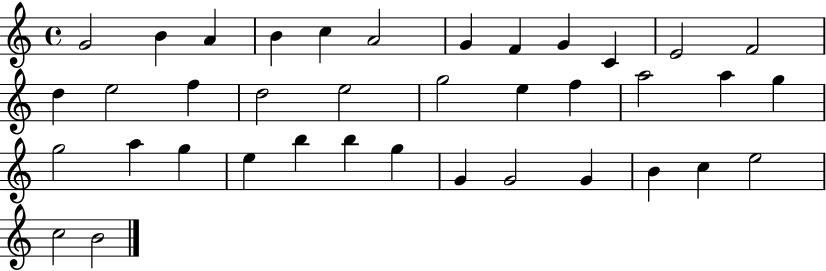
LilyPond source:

{
  \clef treble
  \time 4/4
  \defaultTimeSignature
  \key c \major
  g'2 b'4 a'4 | b'4 c''4 a'2 | g'4 f'4 g'4 c'4 | e'2 f'2 | \break d''4 e''2 f''4 | d''2 e''2 | g''2 e''4 f''4 | a''2 a''4 g''4 | \break g''2 a''4 g''4 | e''4 b''4 b''4 g''4 | g'4 g'2 g'4 | b'4 c''4 e''2 | \break c''2 b'2 | \bar "|."
}